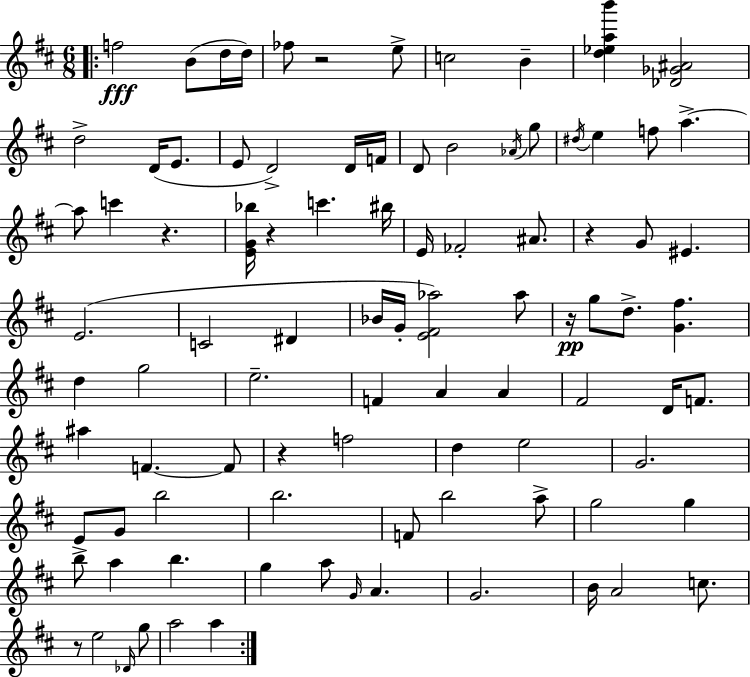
{
  \clef treble
  \numericTimeSignature
  \time 6/8
  \key d \major
  \repeat volta 2 { \bar ".|:" f''2\fff b'8( d''16 d''16) | fes''8 r2 e''8-> | c''2 b'4-- | <d'' ees'' a'' b'''>4 <des' ges' ais'>2 | \break d''2-> d'16( e'8. | e'8 d'2->) d'16 f'16 | d'8 b'2 \acciaccatura { aes'16 } g''8 | \acciaccatura { dis''16 } e''4 f''8 a''4.->~ | \break a''8 c'''4 r4. | <e' g' bes''>16 r4 c'''4. bis''16 | e'16 fes'2-. ais'8. | r4 g'8 eis'4. | \break e'2.( | c'2 dis'4 | bes'16 g'16-. <e' fis' aes''>2) aes''8 | r16\pp g''8 d''8.-> <g' fis''>4. | \break d''4 g''2 | e''2.-- | f'4 a'4 a'4 | fis'2 d'16 f'8. | \break ais''4 f'4.~ f'8 | r4 f''2 | d''4 e''2 | g'2. | \break e'8-> g'8 b''2 | b''2. | f'8 b''2 a''8-> | g''2 g''4 | \break b''8 a''4 b''4. | g''4 a''8 \grace { g'16 } a'4. | g'2. | b'16 a'2 c''8. | \break r8 e''2 \grace { des'16 } g''8 | a''2 a''4 | }
}